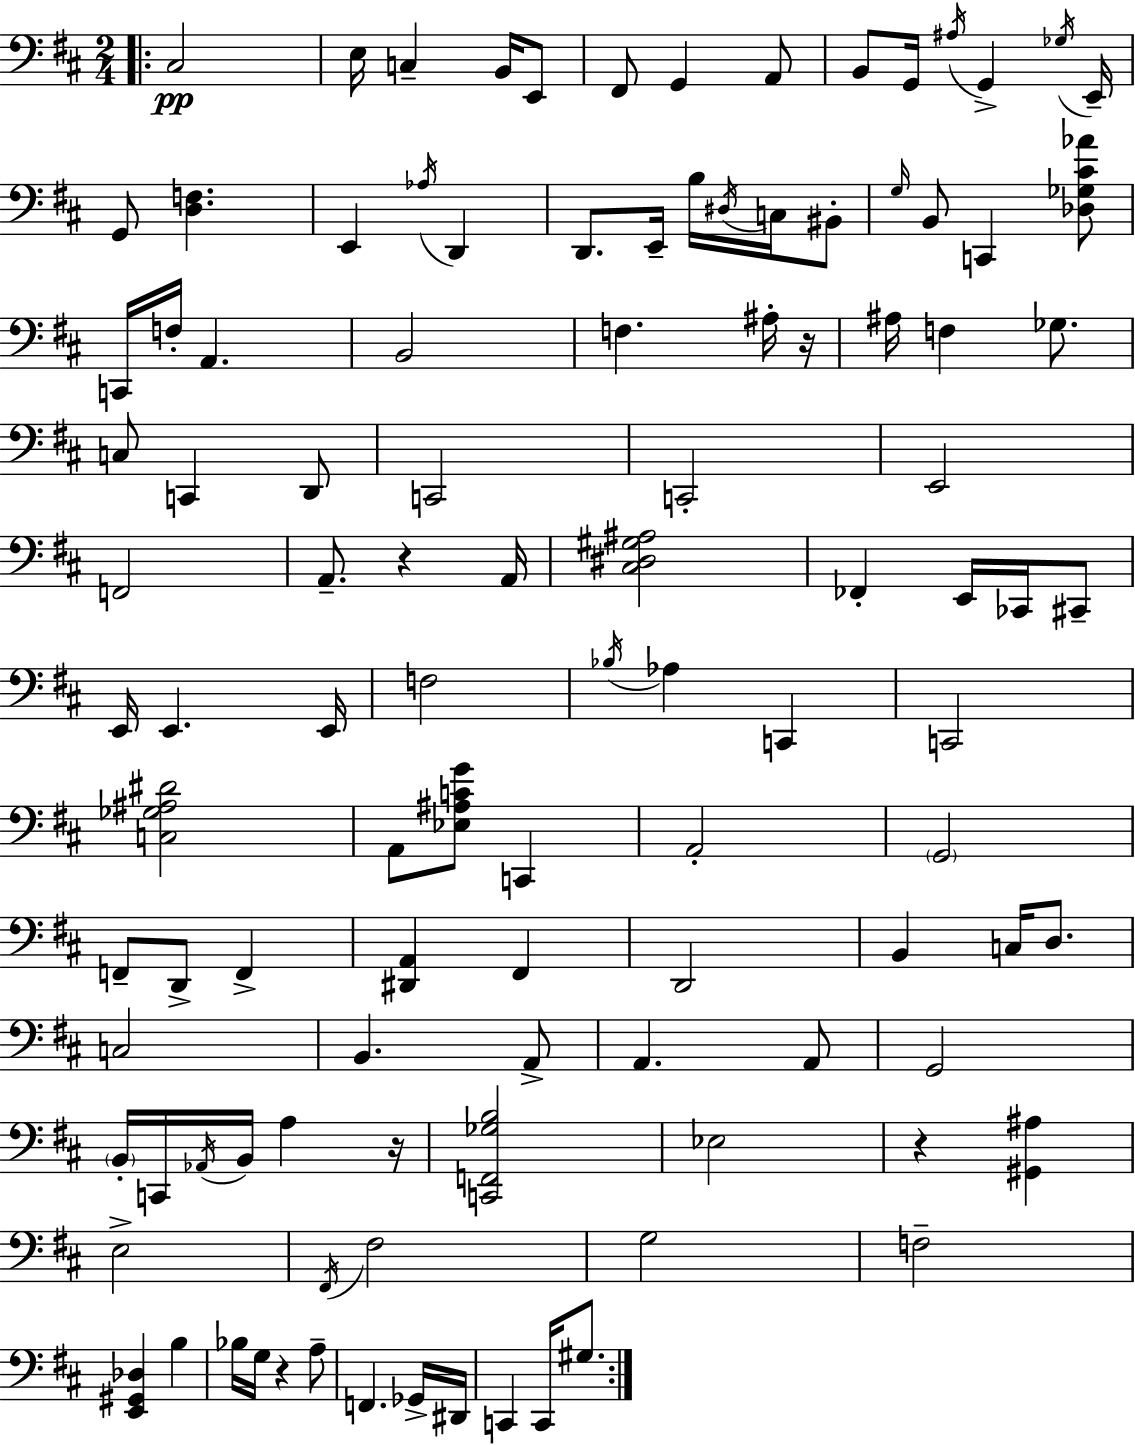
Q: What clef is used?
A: bass